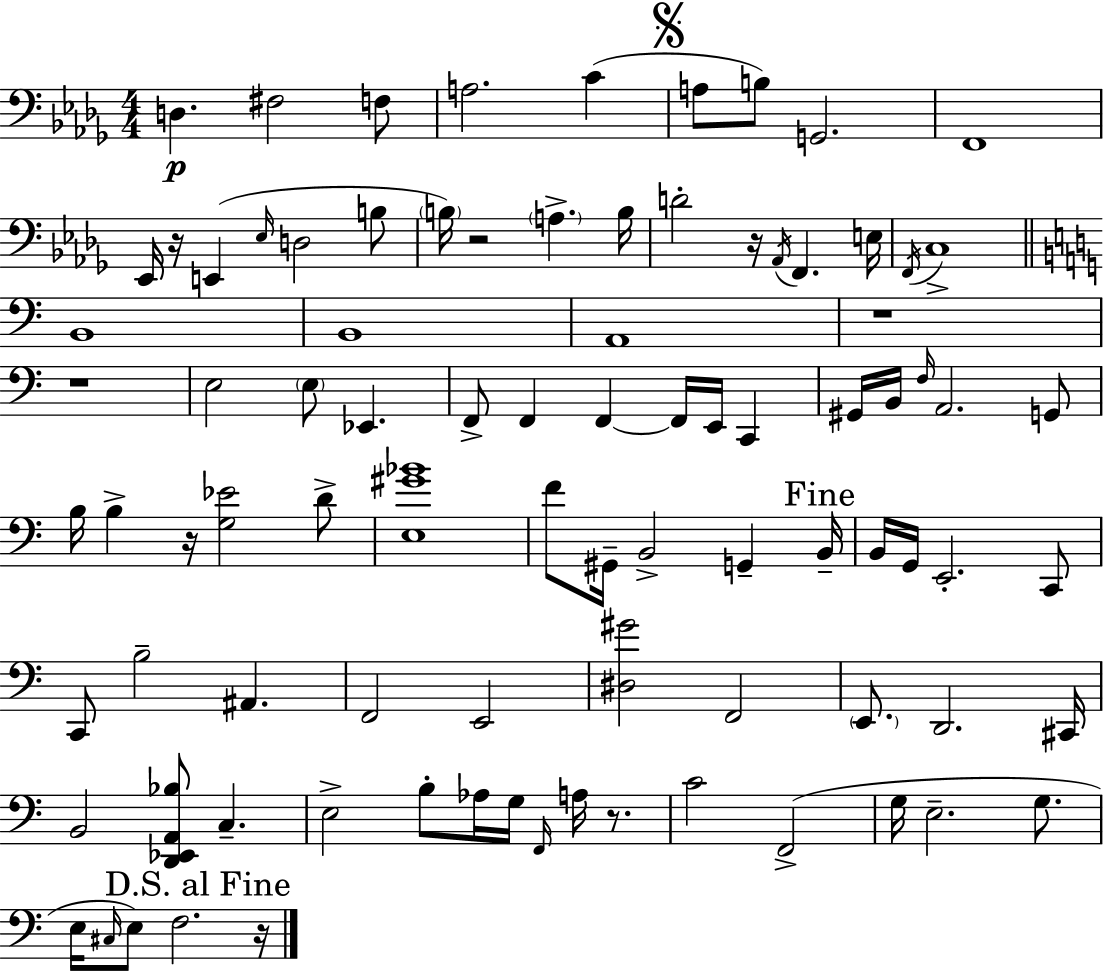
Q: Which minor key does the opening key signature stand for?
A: Bb minor